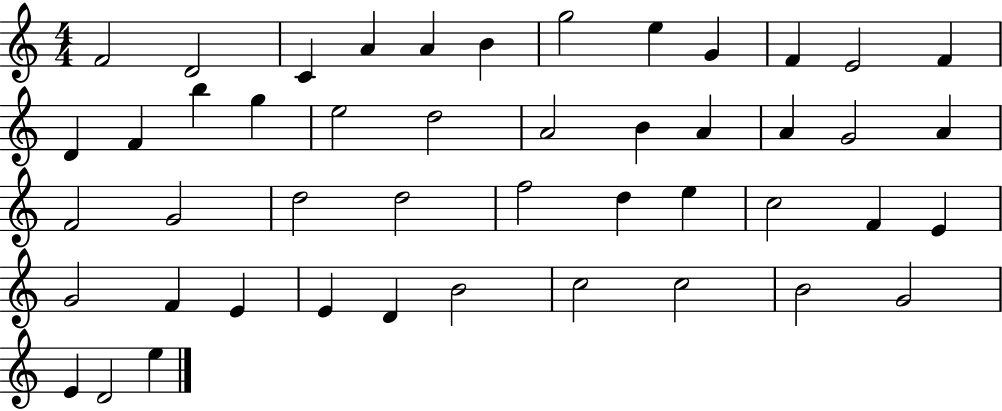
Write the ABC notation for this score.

X:1
T:
M:4/4
L:1/8
K:C
F4 D4 | C2 A2 A2 B2 | g4 e2 G2 | F2 E4 F2 |
D2 F2 b2 g2 | e4 d4 | A4 B2 A2 | A2 G4 A2 |
F4 G4 | d4 d4 | f4 d2 e2 | c4 F2 E2 |
G4 F2 E2 | E2 D2 B4 | c4 c4 | B4 G4 |
E2 D4 e2 |]